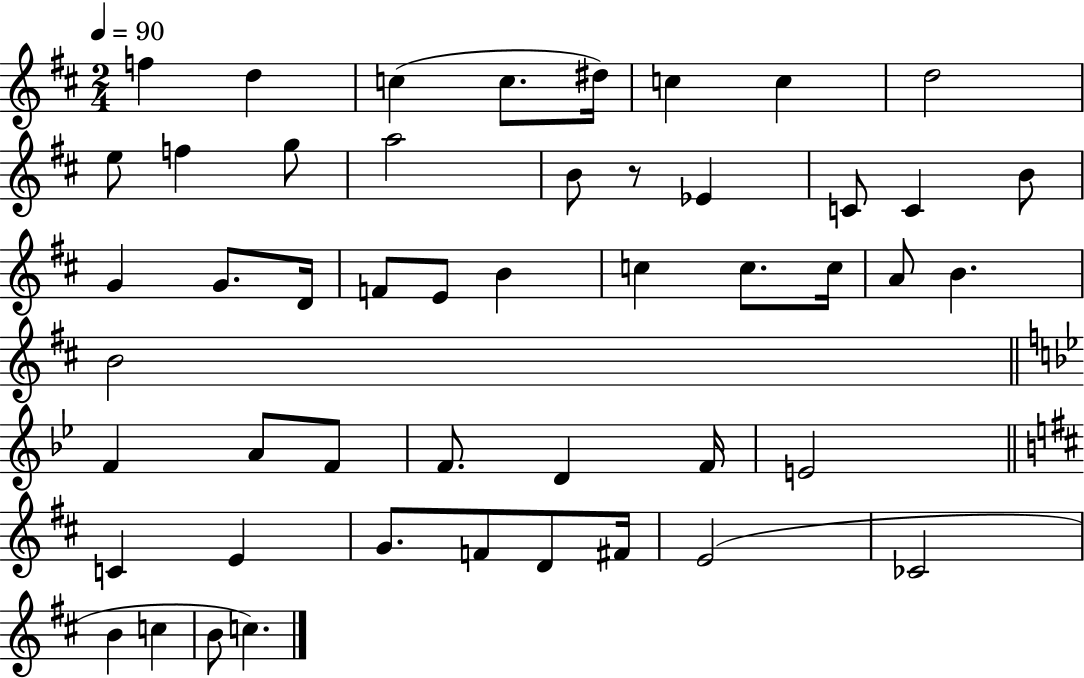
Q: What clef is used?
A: treble